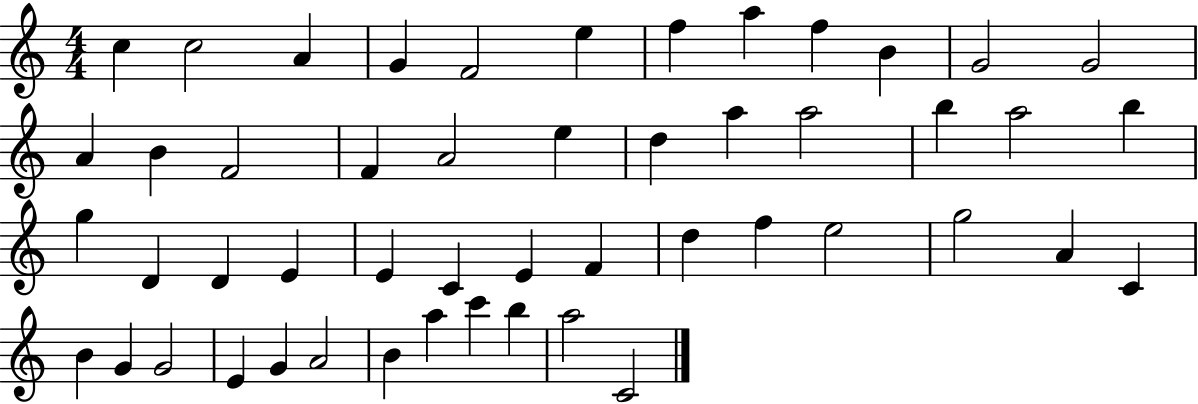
{
  \clef treble
  \numericTimeSignature
  \time 4/4
  \key c \major
  c''4 c''2 a'4 | g'4 f'2 e''4 | f''4 a''4 f''4 b'4 | g'2 g'2 | \break a'4 b'4 f'2 | f'4 a'2 e''4 | d''4 a''4 a''2 | b''4 a''2 b''4 | \break g''4 d'4 d'4 e'4 | e'4 c'4 e'4 f'4 | d''4 f''4 e''2 | g''2 a'4 c'4 | \break b'4 g'4 g'2 | e'4 g'4 a'2 | b'4 a''4 c'''4 b''4 | a''2 c'2 | \break \bar "|."
}